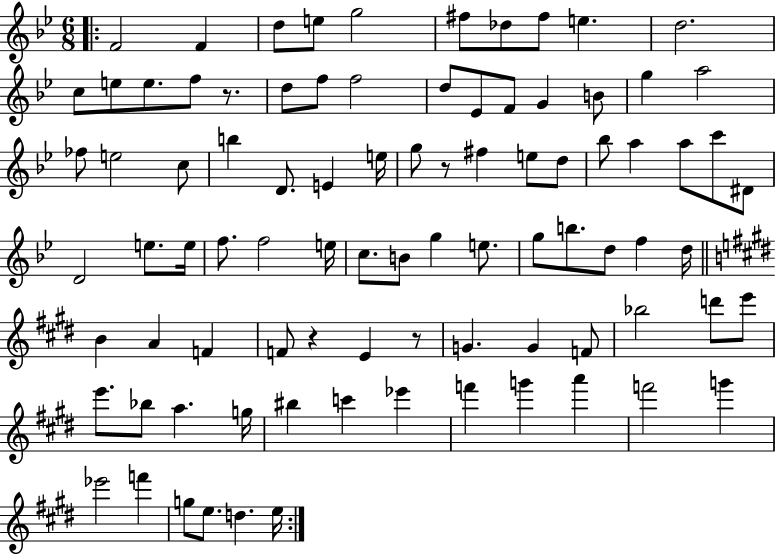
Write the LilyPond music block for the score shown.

{
  \clef treble
  \numericTimeSignature
  \time 6/8
  \key bes \major
  \repeat volta 2 { \bar ".|:" f'2 f'4 | d''8 e''8 g''2 | fis''8 des''8 fis''8 e''4. | d''2. | \break c''8 e''8 e''8. f''8 r8. | d''8 f''8 f''2 | d''8 ees'8 f'8 g'4 b'8 | g''4 a''2 | \break fes''8 e''2 c''8 | b''4 d'8. e'4 e''16 | g''8 r8 fis''4 e''8 d''8 | bes''8 a''4 a''8 c'''8 dis'8 | \break d'2 e''8. e''16 | f''8. f''2 e''16 | c''8. b'8 g''4 e''8. | g''8 b''8. d''8 f''4 d''16 | \break \bar "||" \break \key e \major b'4 a'4 f'4 | f'8 r4 e'4 r8 | g'4. g'4 f'8 | bes''2 d'''8 e'''8 | \break e'''8. bes''8 a''4. g''16 | bis''4 c'''4 ees'''4 | f'''4 g'''4 a'''4 | f'''2 g'''4 | \break ees'''2 f'''4 | g''8 e''8. d''4. e''16 | }
}